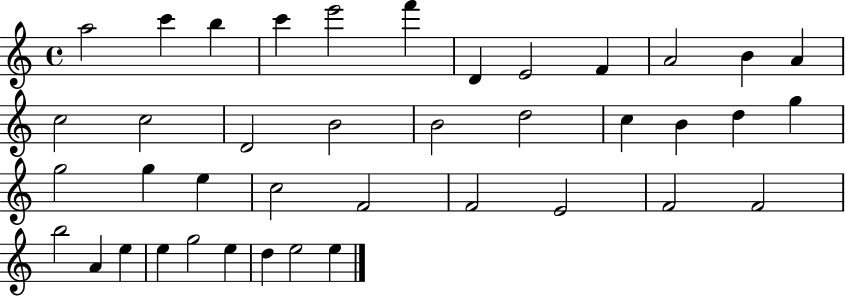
A5/h C6/q B5/q C6/q E6/h F6/q D4/q E4/h F4/q A4/h B4/q A4/q C5/h C5/h D4/h B4/h B4/h D5/h C5/q B4/q D5/q G5/q G5/h G5/q E5/q C5/h F4/h F4/h E4/h F4/h F4/h B5/h A4/q E5/q E5/q G5/h E5/q D5/q E5/h E5/q